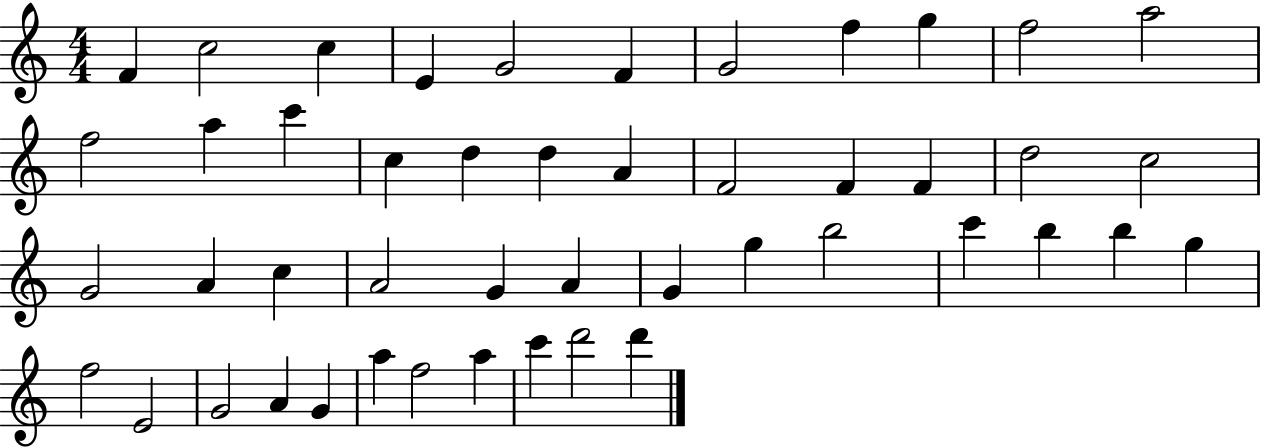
{
  \clef treble
  \numericTimeSignature
  \time 4/4
  \key c \major
  f'4 c''2 c''4 | e'4 g'2 f'4 | g'2 f''4 g''4 | f''2 a''2 | \break f''2 a''4 c'''4 | c''4 d''4 d''4 a'4 | f'2 f'4 f'4 | d''2 c''2 | \break g'2 a'4 c''4 | a'2 g'4 a'4 | g'4 g''4 b''2 | c'''4 b''4 b''4 g''4 | \break f''2 e'2 | g'2 a'4 g'4 | a''4 f''2 a''4 | c'''4 d'''2 d'''4 | \break \bar "|."
}